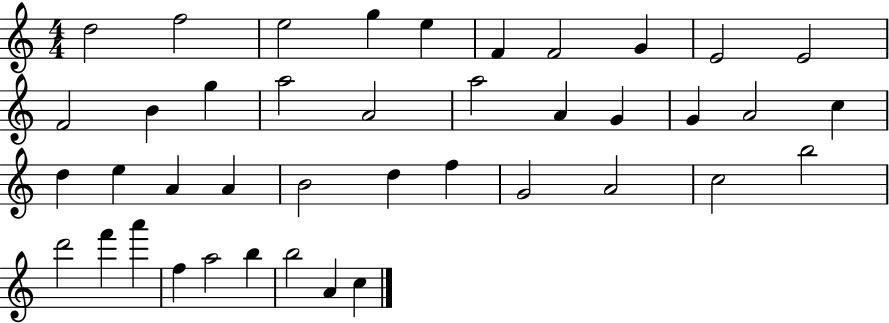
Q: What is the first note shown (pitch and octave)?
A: D5